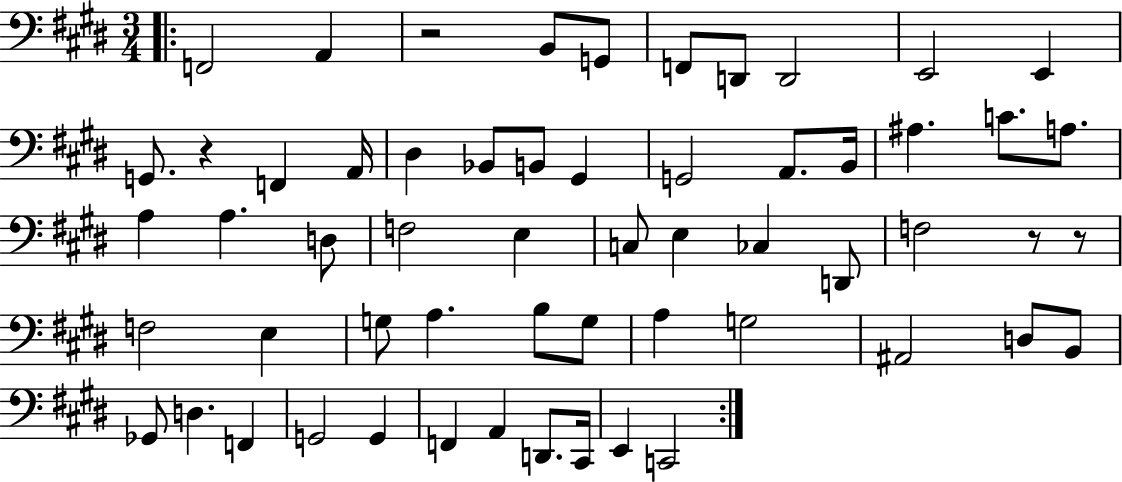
X:1
T:
M:3/4
L:1/8
K:E clef=bass
|: =F,,4 A,,2 | z4 B,, =G,, | =F,, =D,, =D,,4 | E,,4 E,,2 |
=G,,3/2 z2 =F,,2 A,,/2 | D,2 _B,, =B,, G,,2 | =G,,4 A,,3/2 B,,/2 | ^A,3 =C3/2 =A,3/2 |
A,2 A,3 =D, | =F,4 E,2 | =C, E,2 _C,2 =D,, | =F,4 z z |
=F,4 E,2 | =G, A,3 B, =G, | A,2 =G,4 | ^A,,4 =D, B,, |
_G,, =D,3 =F,,2 | =G,,4 =G,,2 | =F,,2 A,,2 =D,,3/2 C,,/2 | E,,2 =C,,4 :|